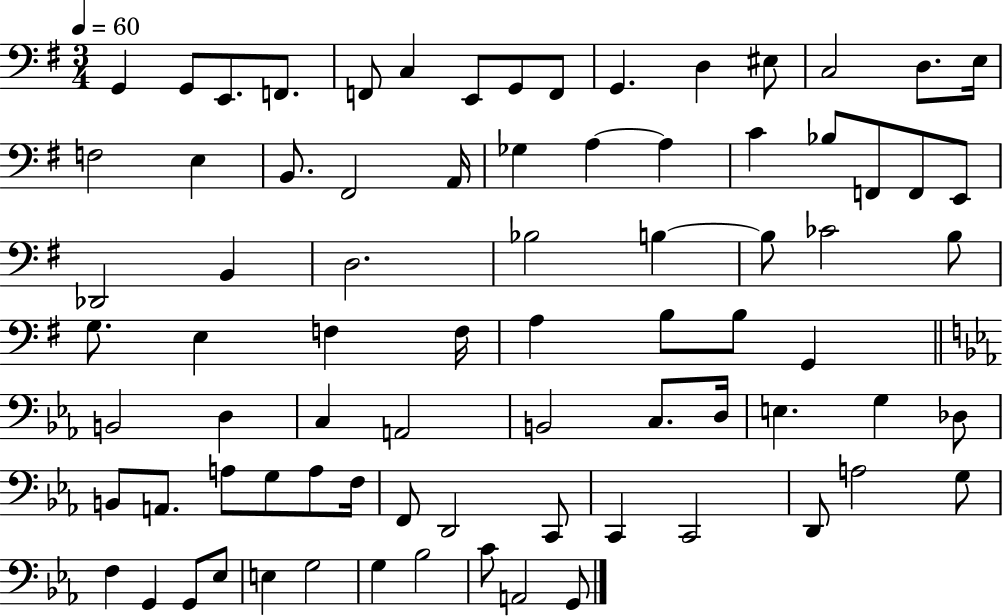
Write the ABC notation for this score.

X:1
T:
M:3/4
L:1/8
Q:1/4=60
K:G clef=bass
G,,2 G,, E,,3/2 =F,,3/2 | =F,, C,2 E,, G,, =F,, | G,,3 D,2 ^E, | C,4 D,3/2 E,/2 |
=F,4 E,2 | B,,3/2 F,,4 A,,/2 | _G,2 A,2- A,2 | C2 _B, =F,, =F,, E,, |
_D,,4 B,,2 | D,6 | _B,4 =B,2- | B, _C4 B, |
G,3/2 E,2 =F,2 =F,/2 | A,2 B, B, G,,2 ||
K:Eb clef=bass
=B,,4 D,2 | C,2 =A,,4 | =B,,4 C,3/2 D,/2 | =E,3 G,2 _D, |
=B,, =A,,3/2 =A, G, =A, F,/2 | F,, D,,4 C,, | C,,2 C,,4 | D,, =A,4 G, |
F,2 G,,2 G,, E, | =E,2 G,4 | G,2 B,4 | C =A,,4 G,, |]